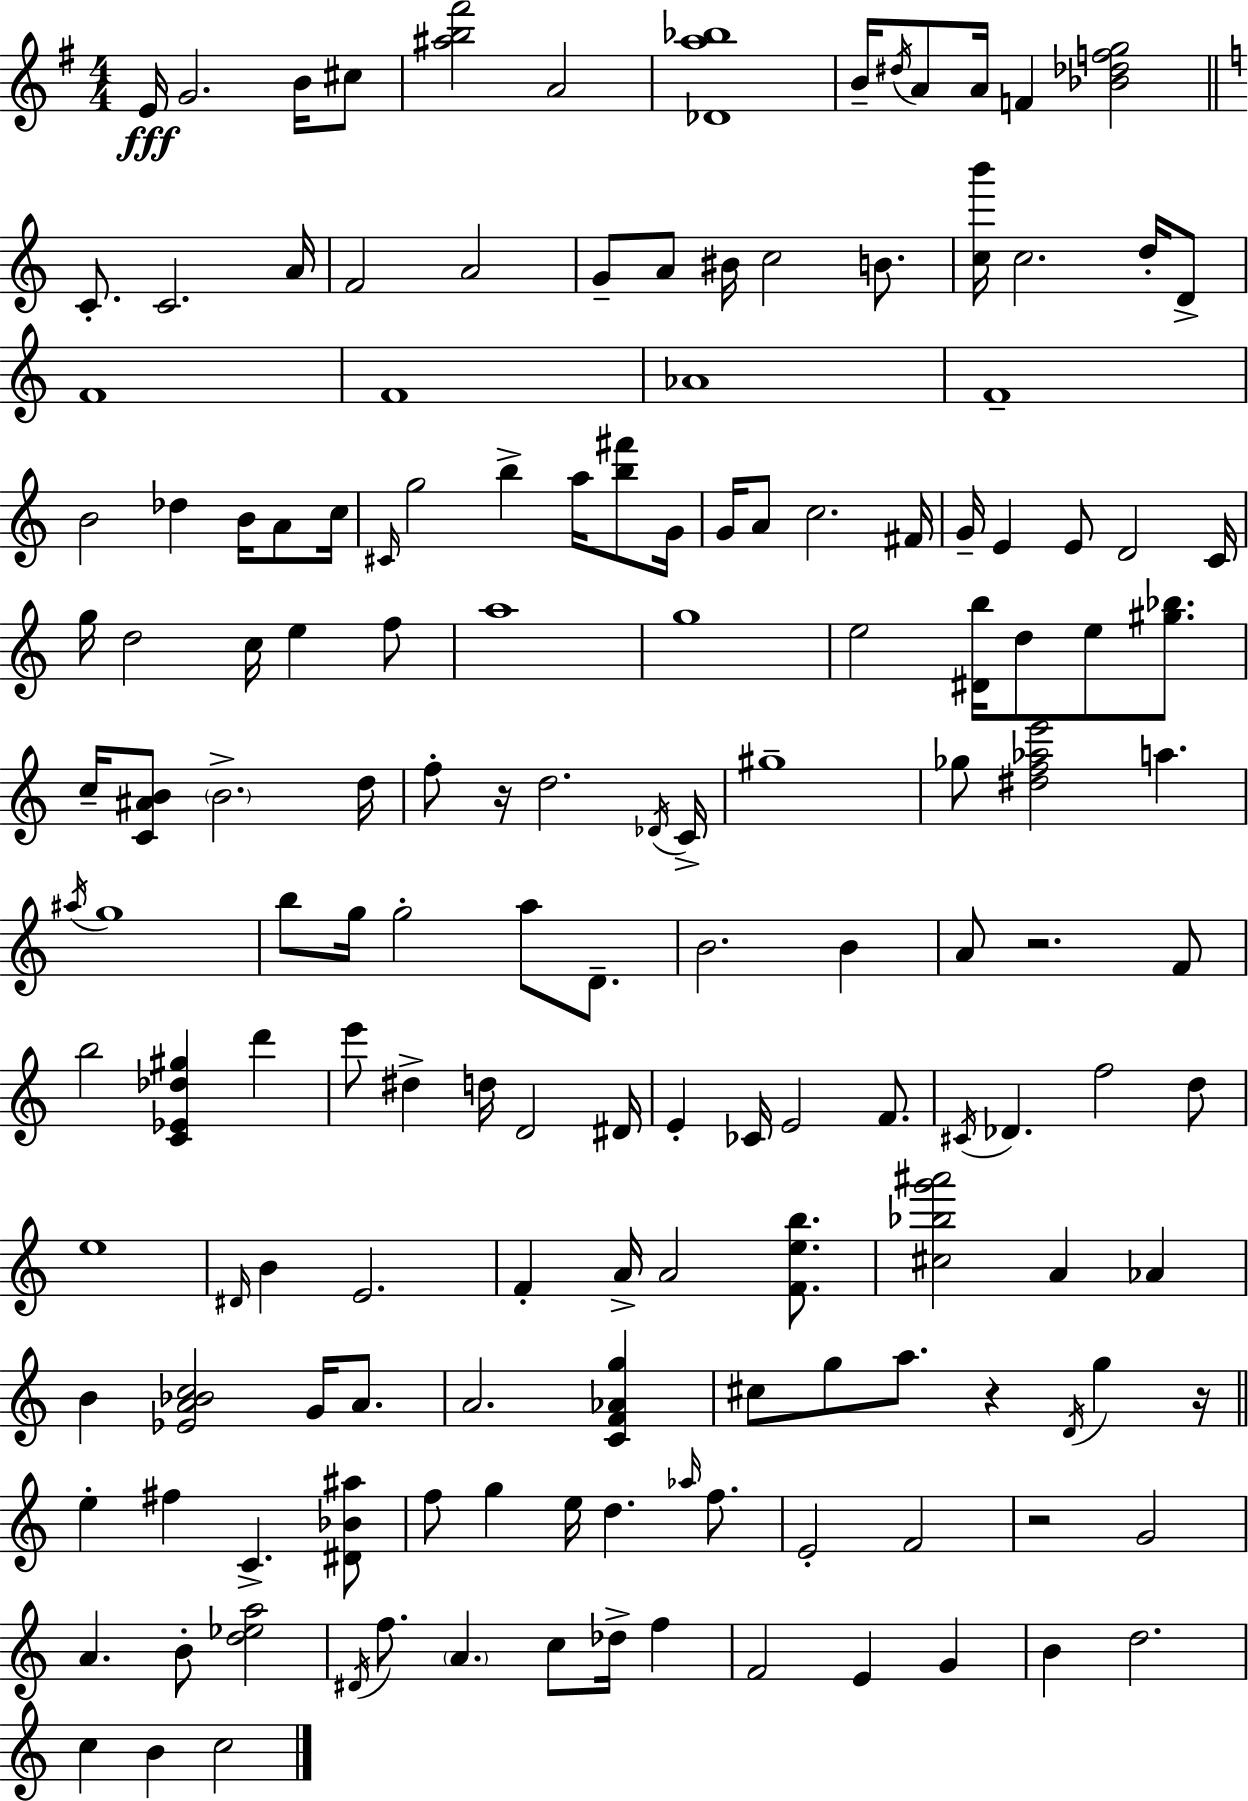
{
  \clef treble
  \numericTimeSignature
  \time 4/4
  \key g \major
  e'16\fff g'2. b'16 cis''8 | <ais'' b'' fis'''>2 a'2 | <des' a'' bes''>1 | b'16-- \acciaccatura { dis''16 } a'8 a'16 f'4 <bes' des'' f'' g''>2 | \break \bar "||" \break \key c \major c'8.-. c'2. a'16 | f'2 a'2 | g'8-- a'8 bis'16 c''2 b'8. | <c'' b'''>16 c''2. d''16-. d'8-> | \break f'1 | f'1 | aes'1 | f'1-- | \break b'2 des''4 b'16 a'8 c''16 | \grace { cis'16 } g''2 b''4-> a''16 <b'' fis'''>8 g'16 | g'16 a'8 c''2. fis'16 | g'16-- e'4 e'8 d'2 c'16 | \break g''16 d''2 c''16 e''4 f''8 | a''1 | g''1 | e''2 <dis' b''>16 d''8 e''8 <gis'' bes''>8. | \break c''16-- <c' ais' b'>8 \parenthesize b'2.-> d''16 | f''8-. r16 d''2. \acciaccatura { des'16 } c'16-> | gis''1-- | ges''8 <dis'' f'' aes'' e'''>2 a''4. | \break \acciaccatura { ais''16 } g''1 | b''8 g''16 g''2-. a''8 d'8.-- | b'2. b'4 | a'8 r2. f'8 | \break b''2 <c' ees' des'' gis''>4 d'''4 | e'''8 dis''4-> d''16 d'2 dis'16 | e'4-. ces'16 e'2 f'8. | \acciaccatura { cis'16 } des'4. f''2 d''8 | \break e''1 | \grace { dis'16 } b'4 e'2. | f'4-. a'16-> a'2 <f' e'' b''>8. | <cis'' bes'' g''' ais'''>2 a'4 aes'4 | \break b'4 <ees' a' bes' c''>2 g'16 a'8. | a'2. <c' f' aes' g''>4 | cis''8 g''8 a''8. r4 \acciaccatura { d'16 } g''4 r16 | \bar "||" \break \key a \minor e''4-. fis''4 c'4.-> <dis' bes' ais''>8 | f''8 g''4 e''16 d''4. \grace { aes''16 } f''8. | e'2-. f'2 | r2 g'2 | \break a'4. b'8-. <d'' ees'' a''>2 | \acciaccatura { dis'16 } f''8. \parenthesize a'4. c''8 des''16-> f''4 | f'2 e'4 g'4 | b'4 d''2. | \break c''4 b'4 c''2 | \bar "|."
}